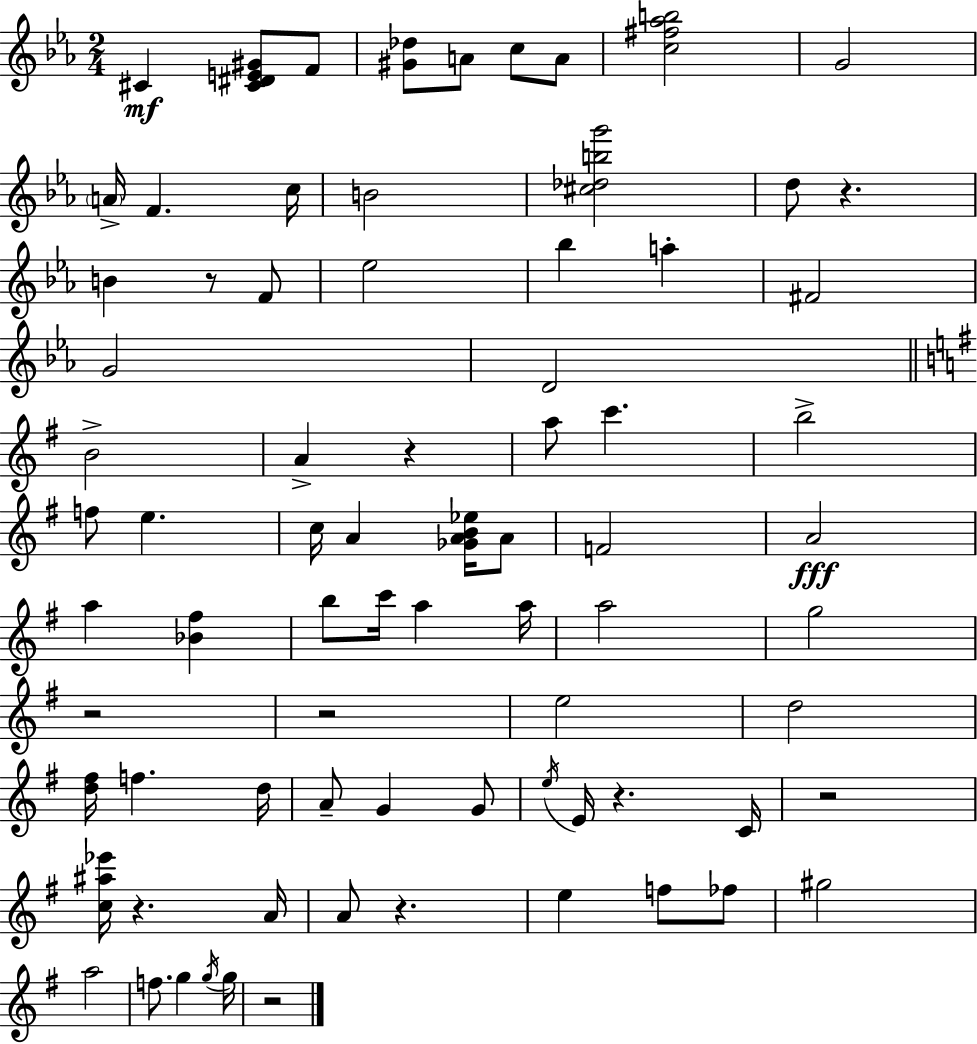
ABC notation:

X:1
T:
M:2/4
L:1/8
K:Cm
!mf!^C2 [^C^D=E^G] F | [^G_d] =A c =A | [c^fa=b]4 | G4 |
!accent!=A/2 F3 c/2 | =B4 | [^c_d=bg']4 | d z3 |
=B2 z F | e4 | b2 .=a2 | ^F4 |
G4 | D4 ||
K:G
!accent!B4 | !accent!A2 z2 | a c'3 | !accent!b4 |
=f e3 | c/2 A2 [_GAB_e]/2 A | =F4 | !fff!A4 |
a2 [_Bf]2 | b c'/2 a2 a/2 | a4 | g4 |
z4 | z4 | e4 | d4 |
[df]/2 =f3 d/2 | !tenuto!A G2 G | {/e/2} E/2 z3 C/2 | z4 |
[c^a_e']/2 z3 =A/2 | A z3 | e2 =f _f | ^g4 |
a4 | =f3/2 g2 {/g/2} g/2 | z4 |]